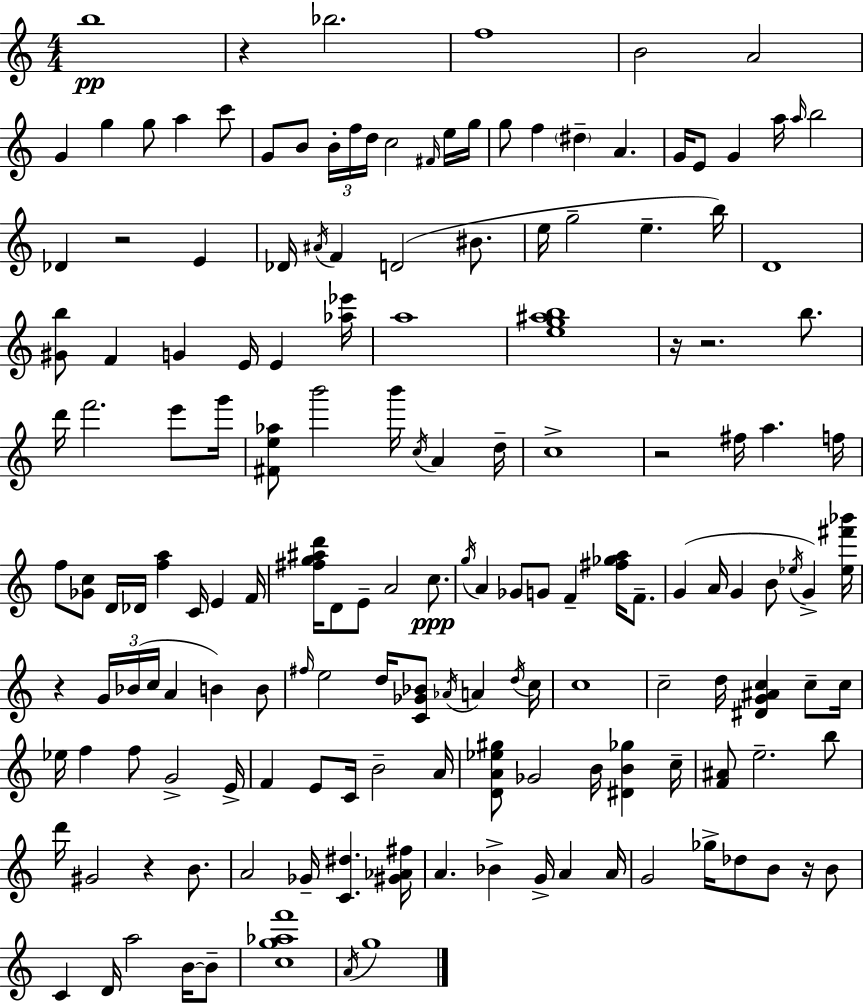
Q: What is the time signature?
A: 4/4